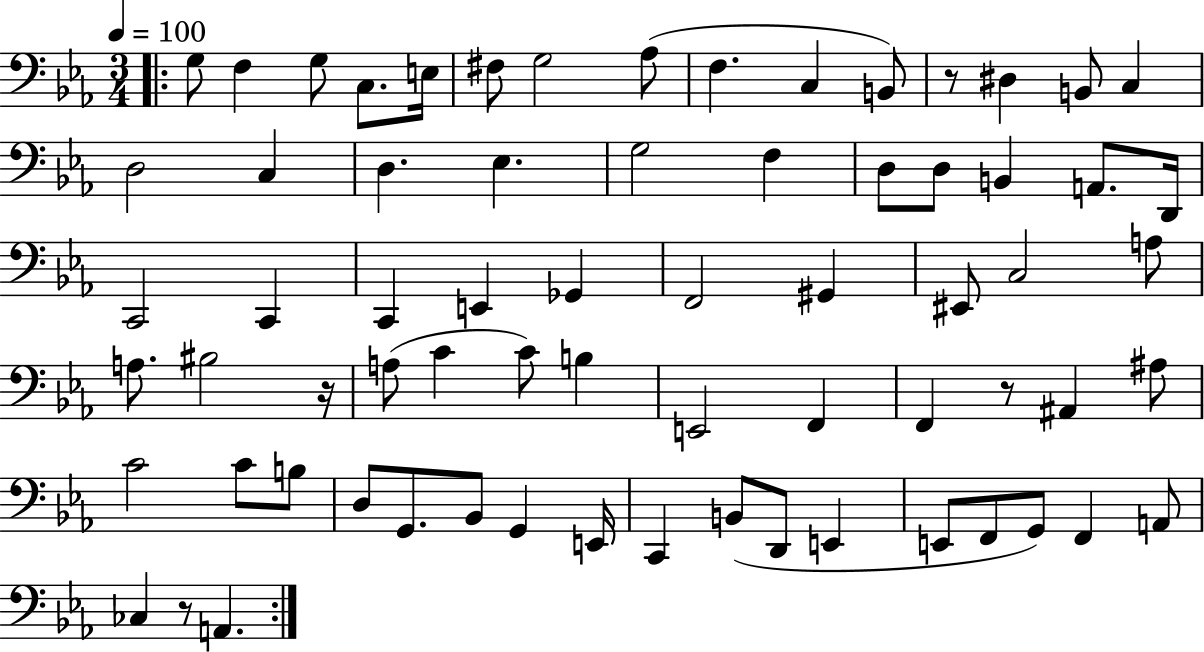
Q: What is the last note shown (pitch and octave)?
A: A2